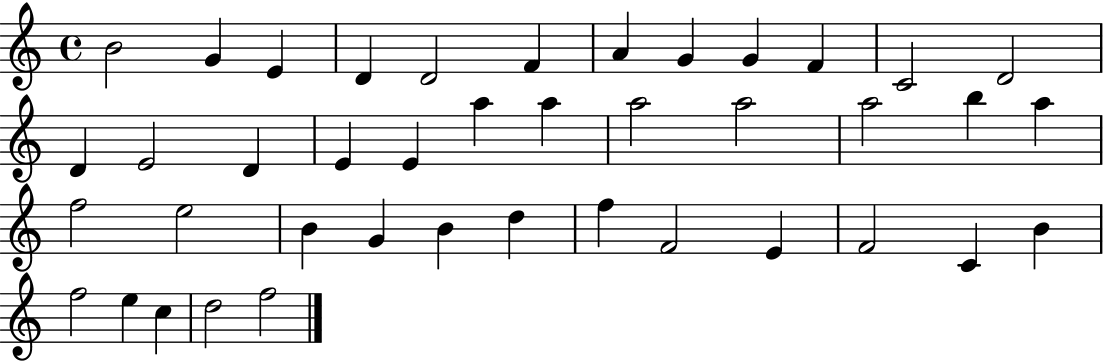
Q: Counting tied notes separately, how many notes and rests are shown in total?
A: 41